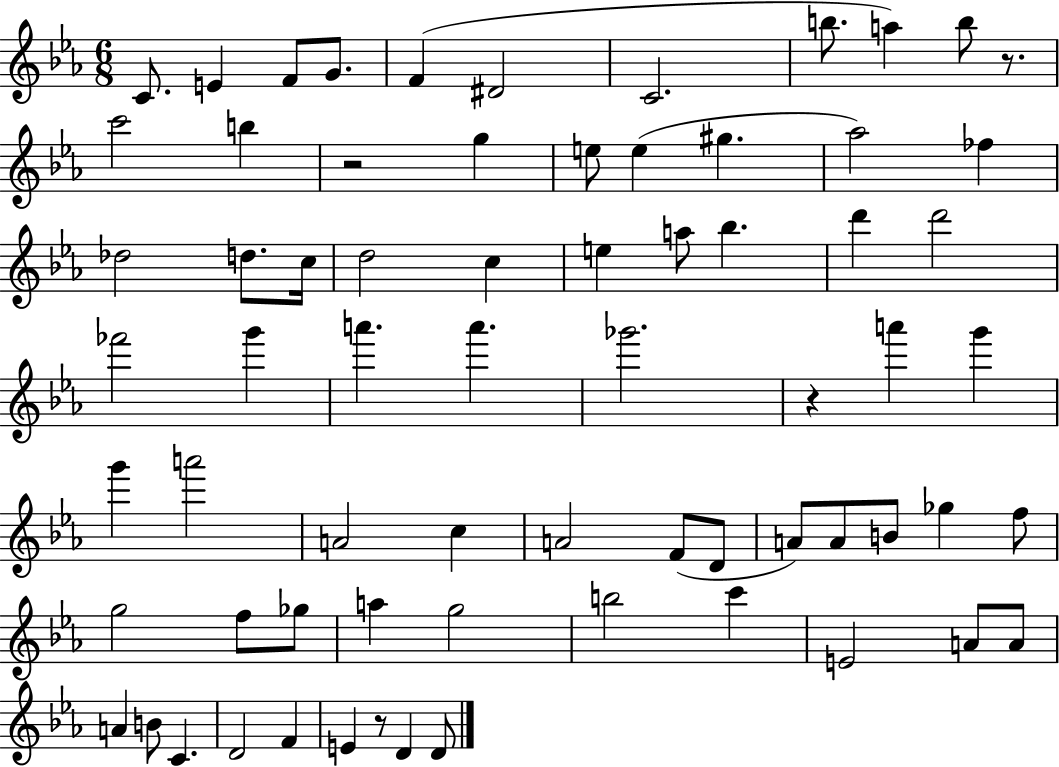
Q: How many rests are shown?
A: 4